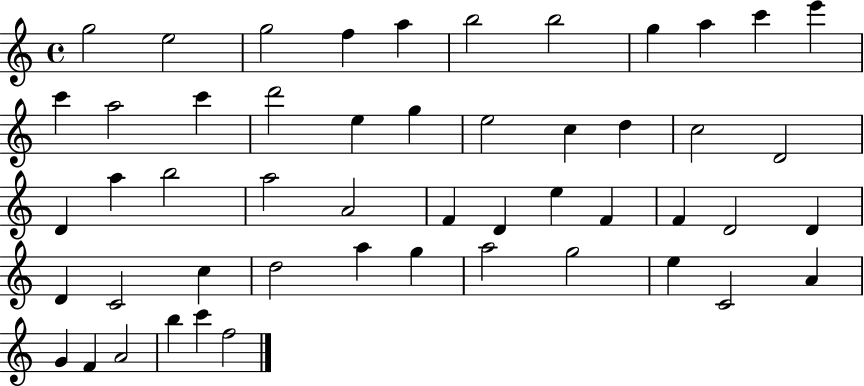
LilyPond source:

{
  \clef treble
  \time 4/4
  \defaultTimeSignature
  \key c \major
  g''2 e''2 | g''2 f''4 a''4 | b''2 b''2 | g''4 a''4 c'''4 e'''4 | \break c'''4 a''2 c'''4 | d'''2 e''4 g''4 | e''2 c''4 d''4 | c''2 d'2 | \break d'4 a''4 b''2 | a''2 a'2 | f'4 d'4 e''4 f'4 | f'4 d'2 d'4 | \break d'4 c'2 c''4 | d''2 a''4 g''4 | a''2 g''2 | e''4 c'2 a'4 | \break g'4 f'4 a'2 | b''4 c'''4 f''2 | \bar "|."
}